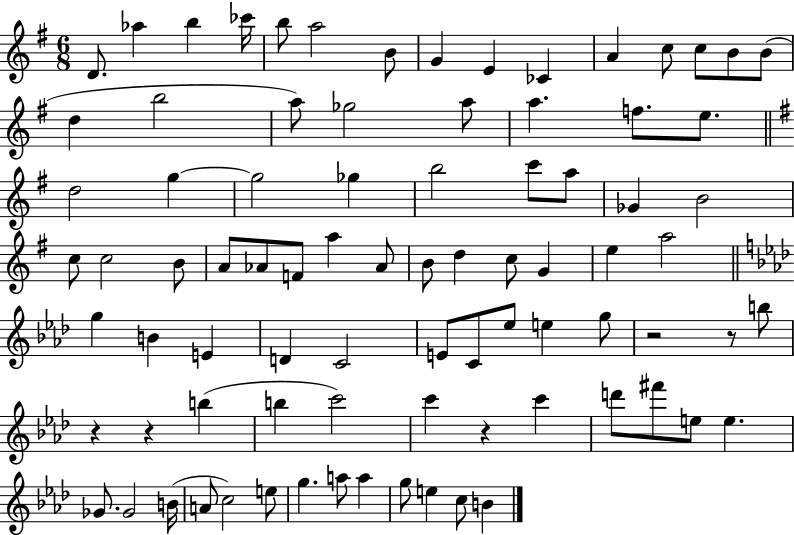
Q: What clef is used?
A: treble